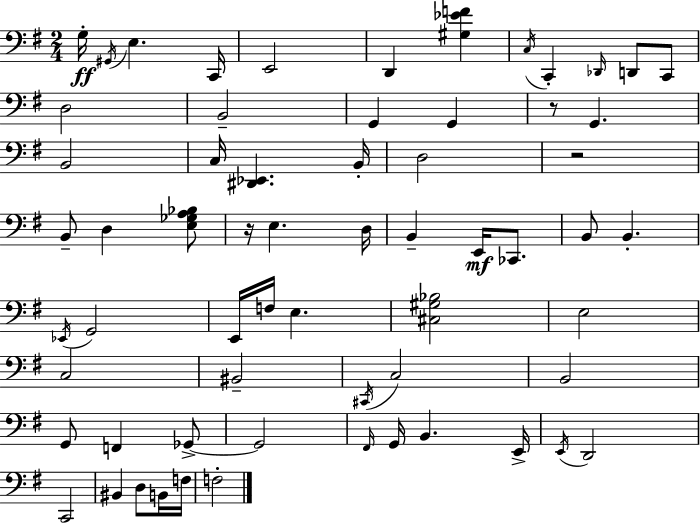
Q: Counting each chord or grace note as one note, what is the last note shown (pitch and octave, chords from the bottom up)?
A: F3